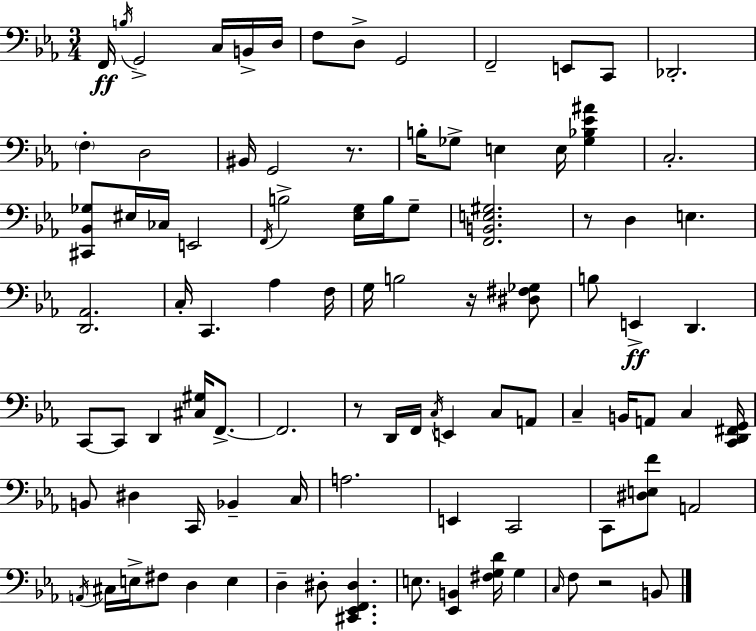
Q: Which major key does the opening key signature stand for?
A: Eb major